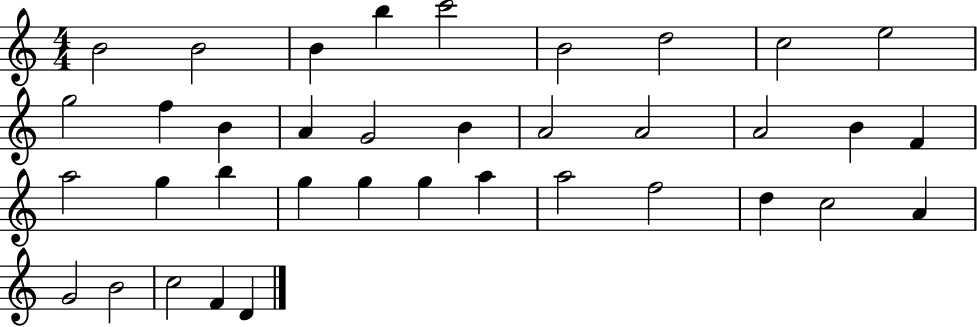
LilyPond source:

{
  \clef treble
  \numericTimeSignature
  \time 4/4
  \key c \major
  b'2 b'2 | b'4 b''4 c'''2 | b'2 d''2 | c''2 e''2 | \break g''2 f''4 b'4 | a'4 g'2 b'4 | a'2 a'2 | a'2 b'4 f'4 | \break a''2 g''4 b''4 | g''4 g''4 g''4 a''4 | a''2 f''2 | d''4 c''2 a'4 | \break g'2 b'2 | c''2 f'4 d'4 | \bar "|."
}